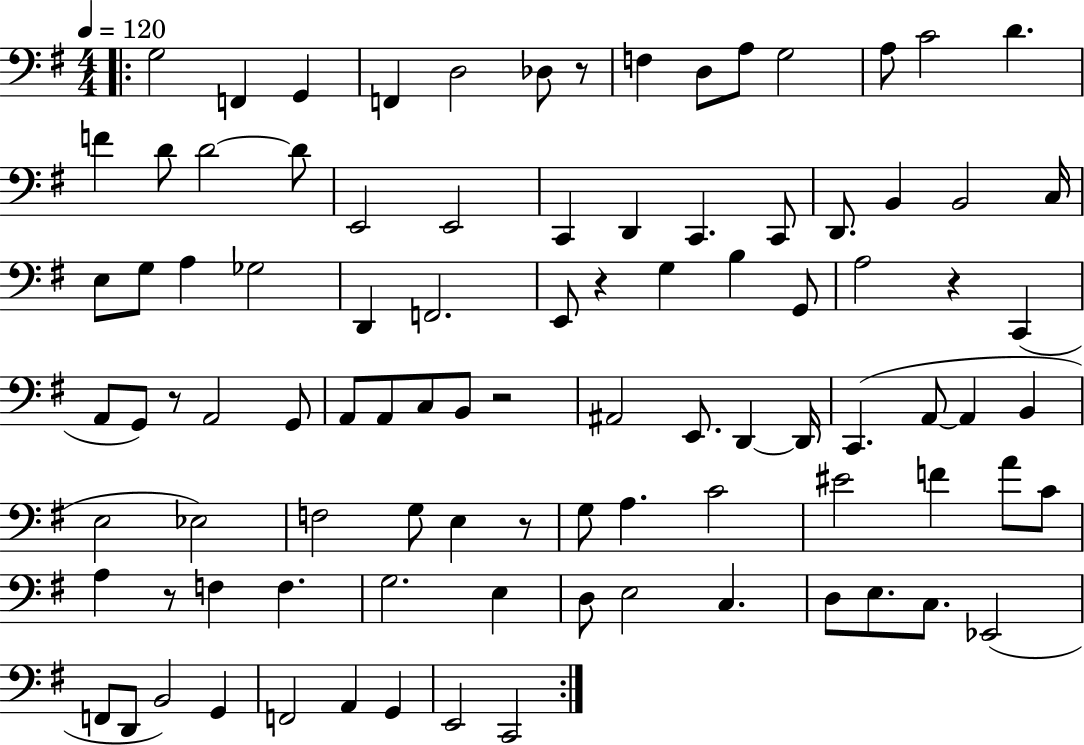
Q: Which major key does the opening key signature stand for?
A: G major